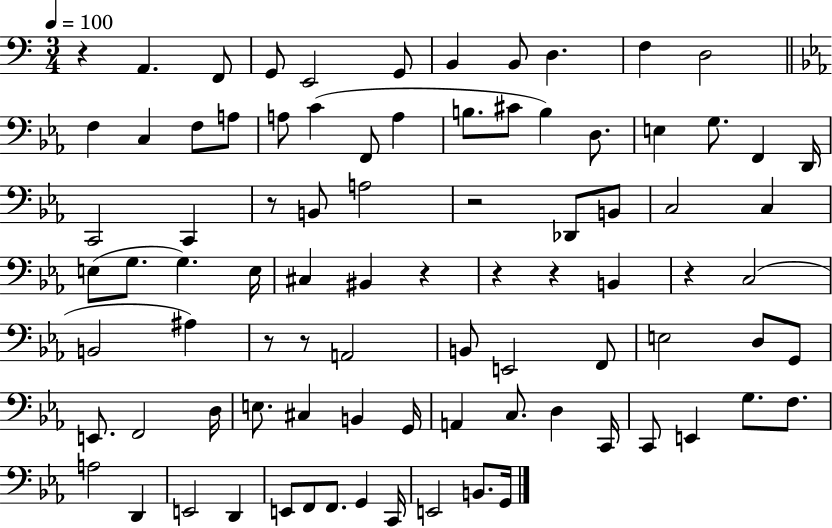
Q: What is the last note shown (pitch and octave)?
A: G2